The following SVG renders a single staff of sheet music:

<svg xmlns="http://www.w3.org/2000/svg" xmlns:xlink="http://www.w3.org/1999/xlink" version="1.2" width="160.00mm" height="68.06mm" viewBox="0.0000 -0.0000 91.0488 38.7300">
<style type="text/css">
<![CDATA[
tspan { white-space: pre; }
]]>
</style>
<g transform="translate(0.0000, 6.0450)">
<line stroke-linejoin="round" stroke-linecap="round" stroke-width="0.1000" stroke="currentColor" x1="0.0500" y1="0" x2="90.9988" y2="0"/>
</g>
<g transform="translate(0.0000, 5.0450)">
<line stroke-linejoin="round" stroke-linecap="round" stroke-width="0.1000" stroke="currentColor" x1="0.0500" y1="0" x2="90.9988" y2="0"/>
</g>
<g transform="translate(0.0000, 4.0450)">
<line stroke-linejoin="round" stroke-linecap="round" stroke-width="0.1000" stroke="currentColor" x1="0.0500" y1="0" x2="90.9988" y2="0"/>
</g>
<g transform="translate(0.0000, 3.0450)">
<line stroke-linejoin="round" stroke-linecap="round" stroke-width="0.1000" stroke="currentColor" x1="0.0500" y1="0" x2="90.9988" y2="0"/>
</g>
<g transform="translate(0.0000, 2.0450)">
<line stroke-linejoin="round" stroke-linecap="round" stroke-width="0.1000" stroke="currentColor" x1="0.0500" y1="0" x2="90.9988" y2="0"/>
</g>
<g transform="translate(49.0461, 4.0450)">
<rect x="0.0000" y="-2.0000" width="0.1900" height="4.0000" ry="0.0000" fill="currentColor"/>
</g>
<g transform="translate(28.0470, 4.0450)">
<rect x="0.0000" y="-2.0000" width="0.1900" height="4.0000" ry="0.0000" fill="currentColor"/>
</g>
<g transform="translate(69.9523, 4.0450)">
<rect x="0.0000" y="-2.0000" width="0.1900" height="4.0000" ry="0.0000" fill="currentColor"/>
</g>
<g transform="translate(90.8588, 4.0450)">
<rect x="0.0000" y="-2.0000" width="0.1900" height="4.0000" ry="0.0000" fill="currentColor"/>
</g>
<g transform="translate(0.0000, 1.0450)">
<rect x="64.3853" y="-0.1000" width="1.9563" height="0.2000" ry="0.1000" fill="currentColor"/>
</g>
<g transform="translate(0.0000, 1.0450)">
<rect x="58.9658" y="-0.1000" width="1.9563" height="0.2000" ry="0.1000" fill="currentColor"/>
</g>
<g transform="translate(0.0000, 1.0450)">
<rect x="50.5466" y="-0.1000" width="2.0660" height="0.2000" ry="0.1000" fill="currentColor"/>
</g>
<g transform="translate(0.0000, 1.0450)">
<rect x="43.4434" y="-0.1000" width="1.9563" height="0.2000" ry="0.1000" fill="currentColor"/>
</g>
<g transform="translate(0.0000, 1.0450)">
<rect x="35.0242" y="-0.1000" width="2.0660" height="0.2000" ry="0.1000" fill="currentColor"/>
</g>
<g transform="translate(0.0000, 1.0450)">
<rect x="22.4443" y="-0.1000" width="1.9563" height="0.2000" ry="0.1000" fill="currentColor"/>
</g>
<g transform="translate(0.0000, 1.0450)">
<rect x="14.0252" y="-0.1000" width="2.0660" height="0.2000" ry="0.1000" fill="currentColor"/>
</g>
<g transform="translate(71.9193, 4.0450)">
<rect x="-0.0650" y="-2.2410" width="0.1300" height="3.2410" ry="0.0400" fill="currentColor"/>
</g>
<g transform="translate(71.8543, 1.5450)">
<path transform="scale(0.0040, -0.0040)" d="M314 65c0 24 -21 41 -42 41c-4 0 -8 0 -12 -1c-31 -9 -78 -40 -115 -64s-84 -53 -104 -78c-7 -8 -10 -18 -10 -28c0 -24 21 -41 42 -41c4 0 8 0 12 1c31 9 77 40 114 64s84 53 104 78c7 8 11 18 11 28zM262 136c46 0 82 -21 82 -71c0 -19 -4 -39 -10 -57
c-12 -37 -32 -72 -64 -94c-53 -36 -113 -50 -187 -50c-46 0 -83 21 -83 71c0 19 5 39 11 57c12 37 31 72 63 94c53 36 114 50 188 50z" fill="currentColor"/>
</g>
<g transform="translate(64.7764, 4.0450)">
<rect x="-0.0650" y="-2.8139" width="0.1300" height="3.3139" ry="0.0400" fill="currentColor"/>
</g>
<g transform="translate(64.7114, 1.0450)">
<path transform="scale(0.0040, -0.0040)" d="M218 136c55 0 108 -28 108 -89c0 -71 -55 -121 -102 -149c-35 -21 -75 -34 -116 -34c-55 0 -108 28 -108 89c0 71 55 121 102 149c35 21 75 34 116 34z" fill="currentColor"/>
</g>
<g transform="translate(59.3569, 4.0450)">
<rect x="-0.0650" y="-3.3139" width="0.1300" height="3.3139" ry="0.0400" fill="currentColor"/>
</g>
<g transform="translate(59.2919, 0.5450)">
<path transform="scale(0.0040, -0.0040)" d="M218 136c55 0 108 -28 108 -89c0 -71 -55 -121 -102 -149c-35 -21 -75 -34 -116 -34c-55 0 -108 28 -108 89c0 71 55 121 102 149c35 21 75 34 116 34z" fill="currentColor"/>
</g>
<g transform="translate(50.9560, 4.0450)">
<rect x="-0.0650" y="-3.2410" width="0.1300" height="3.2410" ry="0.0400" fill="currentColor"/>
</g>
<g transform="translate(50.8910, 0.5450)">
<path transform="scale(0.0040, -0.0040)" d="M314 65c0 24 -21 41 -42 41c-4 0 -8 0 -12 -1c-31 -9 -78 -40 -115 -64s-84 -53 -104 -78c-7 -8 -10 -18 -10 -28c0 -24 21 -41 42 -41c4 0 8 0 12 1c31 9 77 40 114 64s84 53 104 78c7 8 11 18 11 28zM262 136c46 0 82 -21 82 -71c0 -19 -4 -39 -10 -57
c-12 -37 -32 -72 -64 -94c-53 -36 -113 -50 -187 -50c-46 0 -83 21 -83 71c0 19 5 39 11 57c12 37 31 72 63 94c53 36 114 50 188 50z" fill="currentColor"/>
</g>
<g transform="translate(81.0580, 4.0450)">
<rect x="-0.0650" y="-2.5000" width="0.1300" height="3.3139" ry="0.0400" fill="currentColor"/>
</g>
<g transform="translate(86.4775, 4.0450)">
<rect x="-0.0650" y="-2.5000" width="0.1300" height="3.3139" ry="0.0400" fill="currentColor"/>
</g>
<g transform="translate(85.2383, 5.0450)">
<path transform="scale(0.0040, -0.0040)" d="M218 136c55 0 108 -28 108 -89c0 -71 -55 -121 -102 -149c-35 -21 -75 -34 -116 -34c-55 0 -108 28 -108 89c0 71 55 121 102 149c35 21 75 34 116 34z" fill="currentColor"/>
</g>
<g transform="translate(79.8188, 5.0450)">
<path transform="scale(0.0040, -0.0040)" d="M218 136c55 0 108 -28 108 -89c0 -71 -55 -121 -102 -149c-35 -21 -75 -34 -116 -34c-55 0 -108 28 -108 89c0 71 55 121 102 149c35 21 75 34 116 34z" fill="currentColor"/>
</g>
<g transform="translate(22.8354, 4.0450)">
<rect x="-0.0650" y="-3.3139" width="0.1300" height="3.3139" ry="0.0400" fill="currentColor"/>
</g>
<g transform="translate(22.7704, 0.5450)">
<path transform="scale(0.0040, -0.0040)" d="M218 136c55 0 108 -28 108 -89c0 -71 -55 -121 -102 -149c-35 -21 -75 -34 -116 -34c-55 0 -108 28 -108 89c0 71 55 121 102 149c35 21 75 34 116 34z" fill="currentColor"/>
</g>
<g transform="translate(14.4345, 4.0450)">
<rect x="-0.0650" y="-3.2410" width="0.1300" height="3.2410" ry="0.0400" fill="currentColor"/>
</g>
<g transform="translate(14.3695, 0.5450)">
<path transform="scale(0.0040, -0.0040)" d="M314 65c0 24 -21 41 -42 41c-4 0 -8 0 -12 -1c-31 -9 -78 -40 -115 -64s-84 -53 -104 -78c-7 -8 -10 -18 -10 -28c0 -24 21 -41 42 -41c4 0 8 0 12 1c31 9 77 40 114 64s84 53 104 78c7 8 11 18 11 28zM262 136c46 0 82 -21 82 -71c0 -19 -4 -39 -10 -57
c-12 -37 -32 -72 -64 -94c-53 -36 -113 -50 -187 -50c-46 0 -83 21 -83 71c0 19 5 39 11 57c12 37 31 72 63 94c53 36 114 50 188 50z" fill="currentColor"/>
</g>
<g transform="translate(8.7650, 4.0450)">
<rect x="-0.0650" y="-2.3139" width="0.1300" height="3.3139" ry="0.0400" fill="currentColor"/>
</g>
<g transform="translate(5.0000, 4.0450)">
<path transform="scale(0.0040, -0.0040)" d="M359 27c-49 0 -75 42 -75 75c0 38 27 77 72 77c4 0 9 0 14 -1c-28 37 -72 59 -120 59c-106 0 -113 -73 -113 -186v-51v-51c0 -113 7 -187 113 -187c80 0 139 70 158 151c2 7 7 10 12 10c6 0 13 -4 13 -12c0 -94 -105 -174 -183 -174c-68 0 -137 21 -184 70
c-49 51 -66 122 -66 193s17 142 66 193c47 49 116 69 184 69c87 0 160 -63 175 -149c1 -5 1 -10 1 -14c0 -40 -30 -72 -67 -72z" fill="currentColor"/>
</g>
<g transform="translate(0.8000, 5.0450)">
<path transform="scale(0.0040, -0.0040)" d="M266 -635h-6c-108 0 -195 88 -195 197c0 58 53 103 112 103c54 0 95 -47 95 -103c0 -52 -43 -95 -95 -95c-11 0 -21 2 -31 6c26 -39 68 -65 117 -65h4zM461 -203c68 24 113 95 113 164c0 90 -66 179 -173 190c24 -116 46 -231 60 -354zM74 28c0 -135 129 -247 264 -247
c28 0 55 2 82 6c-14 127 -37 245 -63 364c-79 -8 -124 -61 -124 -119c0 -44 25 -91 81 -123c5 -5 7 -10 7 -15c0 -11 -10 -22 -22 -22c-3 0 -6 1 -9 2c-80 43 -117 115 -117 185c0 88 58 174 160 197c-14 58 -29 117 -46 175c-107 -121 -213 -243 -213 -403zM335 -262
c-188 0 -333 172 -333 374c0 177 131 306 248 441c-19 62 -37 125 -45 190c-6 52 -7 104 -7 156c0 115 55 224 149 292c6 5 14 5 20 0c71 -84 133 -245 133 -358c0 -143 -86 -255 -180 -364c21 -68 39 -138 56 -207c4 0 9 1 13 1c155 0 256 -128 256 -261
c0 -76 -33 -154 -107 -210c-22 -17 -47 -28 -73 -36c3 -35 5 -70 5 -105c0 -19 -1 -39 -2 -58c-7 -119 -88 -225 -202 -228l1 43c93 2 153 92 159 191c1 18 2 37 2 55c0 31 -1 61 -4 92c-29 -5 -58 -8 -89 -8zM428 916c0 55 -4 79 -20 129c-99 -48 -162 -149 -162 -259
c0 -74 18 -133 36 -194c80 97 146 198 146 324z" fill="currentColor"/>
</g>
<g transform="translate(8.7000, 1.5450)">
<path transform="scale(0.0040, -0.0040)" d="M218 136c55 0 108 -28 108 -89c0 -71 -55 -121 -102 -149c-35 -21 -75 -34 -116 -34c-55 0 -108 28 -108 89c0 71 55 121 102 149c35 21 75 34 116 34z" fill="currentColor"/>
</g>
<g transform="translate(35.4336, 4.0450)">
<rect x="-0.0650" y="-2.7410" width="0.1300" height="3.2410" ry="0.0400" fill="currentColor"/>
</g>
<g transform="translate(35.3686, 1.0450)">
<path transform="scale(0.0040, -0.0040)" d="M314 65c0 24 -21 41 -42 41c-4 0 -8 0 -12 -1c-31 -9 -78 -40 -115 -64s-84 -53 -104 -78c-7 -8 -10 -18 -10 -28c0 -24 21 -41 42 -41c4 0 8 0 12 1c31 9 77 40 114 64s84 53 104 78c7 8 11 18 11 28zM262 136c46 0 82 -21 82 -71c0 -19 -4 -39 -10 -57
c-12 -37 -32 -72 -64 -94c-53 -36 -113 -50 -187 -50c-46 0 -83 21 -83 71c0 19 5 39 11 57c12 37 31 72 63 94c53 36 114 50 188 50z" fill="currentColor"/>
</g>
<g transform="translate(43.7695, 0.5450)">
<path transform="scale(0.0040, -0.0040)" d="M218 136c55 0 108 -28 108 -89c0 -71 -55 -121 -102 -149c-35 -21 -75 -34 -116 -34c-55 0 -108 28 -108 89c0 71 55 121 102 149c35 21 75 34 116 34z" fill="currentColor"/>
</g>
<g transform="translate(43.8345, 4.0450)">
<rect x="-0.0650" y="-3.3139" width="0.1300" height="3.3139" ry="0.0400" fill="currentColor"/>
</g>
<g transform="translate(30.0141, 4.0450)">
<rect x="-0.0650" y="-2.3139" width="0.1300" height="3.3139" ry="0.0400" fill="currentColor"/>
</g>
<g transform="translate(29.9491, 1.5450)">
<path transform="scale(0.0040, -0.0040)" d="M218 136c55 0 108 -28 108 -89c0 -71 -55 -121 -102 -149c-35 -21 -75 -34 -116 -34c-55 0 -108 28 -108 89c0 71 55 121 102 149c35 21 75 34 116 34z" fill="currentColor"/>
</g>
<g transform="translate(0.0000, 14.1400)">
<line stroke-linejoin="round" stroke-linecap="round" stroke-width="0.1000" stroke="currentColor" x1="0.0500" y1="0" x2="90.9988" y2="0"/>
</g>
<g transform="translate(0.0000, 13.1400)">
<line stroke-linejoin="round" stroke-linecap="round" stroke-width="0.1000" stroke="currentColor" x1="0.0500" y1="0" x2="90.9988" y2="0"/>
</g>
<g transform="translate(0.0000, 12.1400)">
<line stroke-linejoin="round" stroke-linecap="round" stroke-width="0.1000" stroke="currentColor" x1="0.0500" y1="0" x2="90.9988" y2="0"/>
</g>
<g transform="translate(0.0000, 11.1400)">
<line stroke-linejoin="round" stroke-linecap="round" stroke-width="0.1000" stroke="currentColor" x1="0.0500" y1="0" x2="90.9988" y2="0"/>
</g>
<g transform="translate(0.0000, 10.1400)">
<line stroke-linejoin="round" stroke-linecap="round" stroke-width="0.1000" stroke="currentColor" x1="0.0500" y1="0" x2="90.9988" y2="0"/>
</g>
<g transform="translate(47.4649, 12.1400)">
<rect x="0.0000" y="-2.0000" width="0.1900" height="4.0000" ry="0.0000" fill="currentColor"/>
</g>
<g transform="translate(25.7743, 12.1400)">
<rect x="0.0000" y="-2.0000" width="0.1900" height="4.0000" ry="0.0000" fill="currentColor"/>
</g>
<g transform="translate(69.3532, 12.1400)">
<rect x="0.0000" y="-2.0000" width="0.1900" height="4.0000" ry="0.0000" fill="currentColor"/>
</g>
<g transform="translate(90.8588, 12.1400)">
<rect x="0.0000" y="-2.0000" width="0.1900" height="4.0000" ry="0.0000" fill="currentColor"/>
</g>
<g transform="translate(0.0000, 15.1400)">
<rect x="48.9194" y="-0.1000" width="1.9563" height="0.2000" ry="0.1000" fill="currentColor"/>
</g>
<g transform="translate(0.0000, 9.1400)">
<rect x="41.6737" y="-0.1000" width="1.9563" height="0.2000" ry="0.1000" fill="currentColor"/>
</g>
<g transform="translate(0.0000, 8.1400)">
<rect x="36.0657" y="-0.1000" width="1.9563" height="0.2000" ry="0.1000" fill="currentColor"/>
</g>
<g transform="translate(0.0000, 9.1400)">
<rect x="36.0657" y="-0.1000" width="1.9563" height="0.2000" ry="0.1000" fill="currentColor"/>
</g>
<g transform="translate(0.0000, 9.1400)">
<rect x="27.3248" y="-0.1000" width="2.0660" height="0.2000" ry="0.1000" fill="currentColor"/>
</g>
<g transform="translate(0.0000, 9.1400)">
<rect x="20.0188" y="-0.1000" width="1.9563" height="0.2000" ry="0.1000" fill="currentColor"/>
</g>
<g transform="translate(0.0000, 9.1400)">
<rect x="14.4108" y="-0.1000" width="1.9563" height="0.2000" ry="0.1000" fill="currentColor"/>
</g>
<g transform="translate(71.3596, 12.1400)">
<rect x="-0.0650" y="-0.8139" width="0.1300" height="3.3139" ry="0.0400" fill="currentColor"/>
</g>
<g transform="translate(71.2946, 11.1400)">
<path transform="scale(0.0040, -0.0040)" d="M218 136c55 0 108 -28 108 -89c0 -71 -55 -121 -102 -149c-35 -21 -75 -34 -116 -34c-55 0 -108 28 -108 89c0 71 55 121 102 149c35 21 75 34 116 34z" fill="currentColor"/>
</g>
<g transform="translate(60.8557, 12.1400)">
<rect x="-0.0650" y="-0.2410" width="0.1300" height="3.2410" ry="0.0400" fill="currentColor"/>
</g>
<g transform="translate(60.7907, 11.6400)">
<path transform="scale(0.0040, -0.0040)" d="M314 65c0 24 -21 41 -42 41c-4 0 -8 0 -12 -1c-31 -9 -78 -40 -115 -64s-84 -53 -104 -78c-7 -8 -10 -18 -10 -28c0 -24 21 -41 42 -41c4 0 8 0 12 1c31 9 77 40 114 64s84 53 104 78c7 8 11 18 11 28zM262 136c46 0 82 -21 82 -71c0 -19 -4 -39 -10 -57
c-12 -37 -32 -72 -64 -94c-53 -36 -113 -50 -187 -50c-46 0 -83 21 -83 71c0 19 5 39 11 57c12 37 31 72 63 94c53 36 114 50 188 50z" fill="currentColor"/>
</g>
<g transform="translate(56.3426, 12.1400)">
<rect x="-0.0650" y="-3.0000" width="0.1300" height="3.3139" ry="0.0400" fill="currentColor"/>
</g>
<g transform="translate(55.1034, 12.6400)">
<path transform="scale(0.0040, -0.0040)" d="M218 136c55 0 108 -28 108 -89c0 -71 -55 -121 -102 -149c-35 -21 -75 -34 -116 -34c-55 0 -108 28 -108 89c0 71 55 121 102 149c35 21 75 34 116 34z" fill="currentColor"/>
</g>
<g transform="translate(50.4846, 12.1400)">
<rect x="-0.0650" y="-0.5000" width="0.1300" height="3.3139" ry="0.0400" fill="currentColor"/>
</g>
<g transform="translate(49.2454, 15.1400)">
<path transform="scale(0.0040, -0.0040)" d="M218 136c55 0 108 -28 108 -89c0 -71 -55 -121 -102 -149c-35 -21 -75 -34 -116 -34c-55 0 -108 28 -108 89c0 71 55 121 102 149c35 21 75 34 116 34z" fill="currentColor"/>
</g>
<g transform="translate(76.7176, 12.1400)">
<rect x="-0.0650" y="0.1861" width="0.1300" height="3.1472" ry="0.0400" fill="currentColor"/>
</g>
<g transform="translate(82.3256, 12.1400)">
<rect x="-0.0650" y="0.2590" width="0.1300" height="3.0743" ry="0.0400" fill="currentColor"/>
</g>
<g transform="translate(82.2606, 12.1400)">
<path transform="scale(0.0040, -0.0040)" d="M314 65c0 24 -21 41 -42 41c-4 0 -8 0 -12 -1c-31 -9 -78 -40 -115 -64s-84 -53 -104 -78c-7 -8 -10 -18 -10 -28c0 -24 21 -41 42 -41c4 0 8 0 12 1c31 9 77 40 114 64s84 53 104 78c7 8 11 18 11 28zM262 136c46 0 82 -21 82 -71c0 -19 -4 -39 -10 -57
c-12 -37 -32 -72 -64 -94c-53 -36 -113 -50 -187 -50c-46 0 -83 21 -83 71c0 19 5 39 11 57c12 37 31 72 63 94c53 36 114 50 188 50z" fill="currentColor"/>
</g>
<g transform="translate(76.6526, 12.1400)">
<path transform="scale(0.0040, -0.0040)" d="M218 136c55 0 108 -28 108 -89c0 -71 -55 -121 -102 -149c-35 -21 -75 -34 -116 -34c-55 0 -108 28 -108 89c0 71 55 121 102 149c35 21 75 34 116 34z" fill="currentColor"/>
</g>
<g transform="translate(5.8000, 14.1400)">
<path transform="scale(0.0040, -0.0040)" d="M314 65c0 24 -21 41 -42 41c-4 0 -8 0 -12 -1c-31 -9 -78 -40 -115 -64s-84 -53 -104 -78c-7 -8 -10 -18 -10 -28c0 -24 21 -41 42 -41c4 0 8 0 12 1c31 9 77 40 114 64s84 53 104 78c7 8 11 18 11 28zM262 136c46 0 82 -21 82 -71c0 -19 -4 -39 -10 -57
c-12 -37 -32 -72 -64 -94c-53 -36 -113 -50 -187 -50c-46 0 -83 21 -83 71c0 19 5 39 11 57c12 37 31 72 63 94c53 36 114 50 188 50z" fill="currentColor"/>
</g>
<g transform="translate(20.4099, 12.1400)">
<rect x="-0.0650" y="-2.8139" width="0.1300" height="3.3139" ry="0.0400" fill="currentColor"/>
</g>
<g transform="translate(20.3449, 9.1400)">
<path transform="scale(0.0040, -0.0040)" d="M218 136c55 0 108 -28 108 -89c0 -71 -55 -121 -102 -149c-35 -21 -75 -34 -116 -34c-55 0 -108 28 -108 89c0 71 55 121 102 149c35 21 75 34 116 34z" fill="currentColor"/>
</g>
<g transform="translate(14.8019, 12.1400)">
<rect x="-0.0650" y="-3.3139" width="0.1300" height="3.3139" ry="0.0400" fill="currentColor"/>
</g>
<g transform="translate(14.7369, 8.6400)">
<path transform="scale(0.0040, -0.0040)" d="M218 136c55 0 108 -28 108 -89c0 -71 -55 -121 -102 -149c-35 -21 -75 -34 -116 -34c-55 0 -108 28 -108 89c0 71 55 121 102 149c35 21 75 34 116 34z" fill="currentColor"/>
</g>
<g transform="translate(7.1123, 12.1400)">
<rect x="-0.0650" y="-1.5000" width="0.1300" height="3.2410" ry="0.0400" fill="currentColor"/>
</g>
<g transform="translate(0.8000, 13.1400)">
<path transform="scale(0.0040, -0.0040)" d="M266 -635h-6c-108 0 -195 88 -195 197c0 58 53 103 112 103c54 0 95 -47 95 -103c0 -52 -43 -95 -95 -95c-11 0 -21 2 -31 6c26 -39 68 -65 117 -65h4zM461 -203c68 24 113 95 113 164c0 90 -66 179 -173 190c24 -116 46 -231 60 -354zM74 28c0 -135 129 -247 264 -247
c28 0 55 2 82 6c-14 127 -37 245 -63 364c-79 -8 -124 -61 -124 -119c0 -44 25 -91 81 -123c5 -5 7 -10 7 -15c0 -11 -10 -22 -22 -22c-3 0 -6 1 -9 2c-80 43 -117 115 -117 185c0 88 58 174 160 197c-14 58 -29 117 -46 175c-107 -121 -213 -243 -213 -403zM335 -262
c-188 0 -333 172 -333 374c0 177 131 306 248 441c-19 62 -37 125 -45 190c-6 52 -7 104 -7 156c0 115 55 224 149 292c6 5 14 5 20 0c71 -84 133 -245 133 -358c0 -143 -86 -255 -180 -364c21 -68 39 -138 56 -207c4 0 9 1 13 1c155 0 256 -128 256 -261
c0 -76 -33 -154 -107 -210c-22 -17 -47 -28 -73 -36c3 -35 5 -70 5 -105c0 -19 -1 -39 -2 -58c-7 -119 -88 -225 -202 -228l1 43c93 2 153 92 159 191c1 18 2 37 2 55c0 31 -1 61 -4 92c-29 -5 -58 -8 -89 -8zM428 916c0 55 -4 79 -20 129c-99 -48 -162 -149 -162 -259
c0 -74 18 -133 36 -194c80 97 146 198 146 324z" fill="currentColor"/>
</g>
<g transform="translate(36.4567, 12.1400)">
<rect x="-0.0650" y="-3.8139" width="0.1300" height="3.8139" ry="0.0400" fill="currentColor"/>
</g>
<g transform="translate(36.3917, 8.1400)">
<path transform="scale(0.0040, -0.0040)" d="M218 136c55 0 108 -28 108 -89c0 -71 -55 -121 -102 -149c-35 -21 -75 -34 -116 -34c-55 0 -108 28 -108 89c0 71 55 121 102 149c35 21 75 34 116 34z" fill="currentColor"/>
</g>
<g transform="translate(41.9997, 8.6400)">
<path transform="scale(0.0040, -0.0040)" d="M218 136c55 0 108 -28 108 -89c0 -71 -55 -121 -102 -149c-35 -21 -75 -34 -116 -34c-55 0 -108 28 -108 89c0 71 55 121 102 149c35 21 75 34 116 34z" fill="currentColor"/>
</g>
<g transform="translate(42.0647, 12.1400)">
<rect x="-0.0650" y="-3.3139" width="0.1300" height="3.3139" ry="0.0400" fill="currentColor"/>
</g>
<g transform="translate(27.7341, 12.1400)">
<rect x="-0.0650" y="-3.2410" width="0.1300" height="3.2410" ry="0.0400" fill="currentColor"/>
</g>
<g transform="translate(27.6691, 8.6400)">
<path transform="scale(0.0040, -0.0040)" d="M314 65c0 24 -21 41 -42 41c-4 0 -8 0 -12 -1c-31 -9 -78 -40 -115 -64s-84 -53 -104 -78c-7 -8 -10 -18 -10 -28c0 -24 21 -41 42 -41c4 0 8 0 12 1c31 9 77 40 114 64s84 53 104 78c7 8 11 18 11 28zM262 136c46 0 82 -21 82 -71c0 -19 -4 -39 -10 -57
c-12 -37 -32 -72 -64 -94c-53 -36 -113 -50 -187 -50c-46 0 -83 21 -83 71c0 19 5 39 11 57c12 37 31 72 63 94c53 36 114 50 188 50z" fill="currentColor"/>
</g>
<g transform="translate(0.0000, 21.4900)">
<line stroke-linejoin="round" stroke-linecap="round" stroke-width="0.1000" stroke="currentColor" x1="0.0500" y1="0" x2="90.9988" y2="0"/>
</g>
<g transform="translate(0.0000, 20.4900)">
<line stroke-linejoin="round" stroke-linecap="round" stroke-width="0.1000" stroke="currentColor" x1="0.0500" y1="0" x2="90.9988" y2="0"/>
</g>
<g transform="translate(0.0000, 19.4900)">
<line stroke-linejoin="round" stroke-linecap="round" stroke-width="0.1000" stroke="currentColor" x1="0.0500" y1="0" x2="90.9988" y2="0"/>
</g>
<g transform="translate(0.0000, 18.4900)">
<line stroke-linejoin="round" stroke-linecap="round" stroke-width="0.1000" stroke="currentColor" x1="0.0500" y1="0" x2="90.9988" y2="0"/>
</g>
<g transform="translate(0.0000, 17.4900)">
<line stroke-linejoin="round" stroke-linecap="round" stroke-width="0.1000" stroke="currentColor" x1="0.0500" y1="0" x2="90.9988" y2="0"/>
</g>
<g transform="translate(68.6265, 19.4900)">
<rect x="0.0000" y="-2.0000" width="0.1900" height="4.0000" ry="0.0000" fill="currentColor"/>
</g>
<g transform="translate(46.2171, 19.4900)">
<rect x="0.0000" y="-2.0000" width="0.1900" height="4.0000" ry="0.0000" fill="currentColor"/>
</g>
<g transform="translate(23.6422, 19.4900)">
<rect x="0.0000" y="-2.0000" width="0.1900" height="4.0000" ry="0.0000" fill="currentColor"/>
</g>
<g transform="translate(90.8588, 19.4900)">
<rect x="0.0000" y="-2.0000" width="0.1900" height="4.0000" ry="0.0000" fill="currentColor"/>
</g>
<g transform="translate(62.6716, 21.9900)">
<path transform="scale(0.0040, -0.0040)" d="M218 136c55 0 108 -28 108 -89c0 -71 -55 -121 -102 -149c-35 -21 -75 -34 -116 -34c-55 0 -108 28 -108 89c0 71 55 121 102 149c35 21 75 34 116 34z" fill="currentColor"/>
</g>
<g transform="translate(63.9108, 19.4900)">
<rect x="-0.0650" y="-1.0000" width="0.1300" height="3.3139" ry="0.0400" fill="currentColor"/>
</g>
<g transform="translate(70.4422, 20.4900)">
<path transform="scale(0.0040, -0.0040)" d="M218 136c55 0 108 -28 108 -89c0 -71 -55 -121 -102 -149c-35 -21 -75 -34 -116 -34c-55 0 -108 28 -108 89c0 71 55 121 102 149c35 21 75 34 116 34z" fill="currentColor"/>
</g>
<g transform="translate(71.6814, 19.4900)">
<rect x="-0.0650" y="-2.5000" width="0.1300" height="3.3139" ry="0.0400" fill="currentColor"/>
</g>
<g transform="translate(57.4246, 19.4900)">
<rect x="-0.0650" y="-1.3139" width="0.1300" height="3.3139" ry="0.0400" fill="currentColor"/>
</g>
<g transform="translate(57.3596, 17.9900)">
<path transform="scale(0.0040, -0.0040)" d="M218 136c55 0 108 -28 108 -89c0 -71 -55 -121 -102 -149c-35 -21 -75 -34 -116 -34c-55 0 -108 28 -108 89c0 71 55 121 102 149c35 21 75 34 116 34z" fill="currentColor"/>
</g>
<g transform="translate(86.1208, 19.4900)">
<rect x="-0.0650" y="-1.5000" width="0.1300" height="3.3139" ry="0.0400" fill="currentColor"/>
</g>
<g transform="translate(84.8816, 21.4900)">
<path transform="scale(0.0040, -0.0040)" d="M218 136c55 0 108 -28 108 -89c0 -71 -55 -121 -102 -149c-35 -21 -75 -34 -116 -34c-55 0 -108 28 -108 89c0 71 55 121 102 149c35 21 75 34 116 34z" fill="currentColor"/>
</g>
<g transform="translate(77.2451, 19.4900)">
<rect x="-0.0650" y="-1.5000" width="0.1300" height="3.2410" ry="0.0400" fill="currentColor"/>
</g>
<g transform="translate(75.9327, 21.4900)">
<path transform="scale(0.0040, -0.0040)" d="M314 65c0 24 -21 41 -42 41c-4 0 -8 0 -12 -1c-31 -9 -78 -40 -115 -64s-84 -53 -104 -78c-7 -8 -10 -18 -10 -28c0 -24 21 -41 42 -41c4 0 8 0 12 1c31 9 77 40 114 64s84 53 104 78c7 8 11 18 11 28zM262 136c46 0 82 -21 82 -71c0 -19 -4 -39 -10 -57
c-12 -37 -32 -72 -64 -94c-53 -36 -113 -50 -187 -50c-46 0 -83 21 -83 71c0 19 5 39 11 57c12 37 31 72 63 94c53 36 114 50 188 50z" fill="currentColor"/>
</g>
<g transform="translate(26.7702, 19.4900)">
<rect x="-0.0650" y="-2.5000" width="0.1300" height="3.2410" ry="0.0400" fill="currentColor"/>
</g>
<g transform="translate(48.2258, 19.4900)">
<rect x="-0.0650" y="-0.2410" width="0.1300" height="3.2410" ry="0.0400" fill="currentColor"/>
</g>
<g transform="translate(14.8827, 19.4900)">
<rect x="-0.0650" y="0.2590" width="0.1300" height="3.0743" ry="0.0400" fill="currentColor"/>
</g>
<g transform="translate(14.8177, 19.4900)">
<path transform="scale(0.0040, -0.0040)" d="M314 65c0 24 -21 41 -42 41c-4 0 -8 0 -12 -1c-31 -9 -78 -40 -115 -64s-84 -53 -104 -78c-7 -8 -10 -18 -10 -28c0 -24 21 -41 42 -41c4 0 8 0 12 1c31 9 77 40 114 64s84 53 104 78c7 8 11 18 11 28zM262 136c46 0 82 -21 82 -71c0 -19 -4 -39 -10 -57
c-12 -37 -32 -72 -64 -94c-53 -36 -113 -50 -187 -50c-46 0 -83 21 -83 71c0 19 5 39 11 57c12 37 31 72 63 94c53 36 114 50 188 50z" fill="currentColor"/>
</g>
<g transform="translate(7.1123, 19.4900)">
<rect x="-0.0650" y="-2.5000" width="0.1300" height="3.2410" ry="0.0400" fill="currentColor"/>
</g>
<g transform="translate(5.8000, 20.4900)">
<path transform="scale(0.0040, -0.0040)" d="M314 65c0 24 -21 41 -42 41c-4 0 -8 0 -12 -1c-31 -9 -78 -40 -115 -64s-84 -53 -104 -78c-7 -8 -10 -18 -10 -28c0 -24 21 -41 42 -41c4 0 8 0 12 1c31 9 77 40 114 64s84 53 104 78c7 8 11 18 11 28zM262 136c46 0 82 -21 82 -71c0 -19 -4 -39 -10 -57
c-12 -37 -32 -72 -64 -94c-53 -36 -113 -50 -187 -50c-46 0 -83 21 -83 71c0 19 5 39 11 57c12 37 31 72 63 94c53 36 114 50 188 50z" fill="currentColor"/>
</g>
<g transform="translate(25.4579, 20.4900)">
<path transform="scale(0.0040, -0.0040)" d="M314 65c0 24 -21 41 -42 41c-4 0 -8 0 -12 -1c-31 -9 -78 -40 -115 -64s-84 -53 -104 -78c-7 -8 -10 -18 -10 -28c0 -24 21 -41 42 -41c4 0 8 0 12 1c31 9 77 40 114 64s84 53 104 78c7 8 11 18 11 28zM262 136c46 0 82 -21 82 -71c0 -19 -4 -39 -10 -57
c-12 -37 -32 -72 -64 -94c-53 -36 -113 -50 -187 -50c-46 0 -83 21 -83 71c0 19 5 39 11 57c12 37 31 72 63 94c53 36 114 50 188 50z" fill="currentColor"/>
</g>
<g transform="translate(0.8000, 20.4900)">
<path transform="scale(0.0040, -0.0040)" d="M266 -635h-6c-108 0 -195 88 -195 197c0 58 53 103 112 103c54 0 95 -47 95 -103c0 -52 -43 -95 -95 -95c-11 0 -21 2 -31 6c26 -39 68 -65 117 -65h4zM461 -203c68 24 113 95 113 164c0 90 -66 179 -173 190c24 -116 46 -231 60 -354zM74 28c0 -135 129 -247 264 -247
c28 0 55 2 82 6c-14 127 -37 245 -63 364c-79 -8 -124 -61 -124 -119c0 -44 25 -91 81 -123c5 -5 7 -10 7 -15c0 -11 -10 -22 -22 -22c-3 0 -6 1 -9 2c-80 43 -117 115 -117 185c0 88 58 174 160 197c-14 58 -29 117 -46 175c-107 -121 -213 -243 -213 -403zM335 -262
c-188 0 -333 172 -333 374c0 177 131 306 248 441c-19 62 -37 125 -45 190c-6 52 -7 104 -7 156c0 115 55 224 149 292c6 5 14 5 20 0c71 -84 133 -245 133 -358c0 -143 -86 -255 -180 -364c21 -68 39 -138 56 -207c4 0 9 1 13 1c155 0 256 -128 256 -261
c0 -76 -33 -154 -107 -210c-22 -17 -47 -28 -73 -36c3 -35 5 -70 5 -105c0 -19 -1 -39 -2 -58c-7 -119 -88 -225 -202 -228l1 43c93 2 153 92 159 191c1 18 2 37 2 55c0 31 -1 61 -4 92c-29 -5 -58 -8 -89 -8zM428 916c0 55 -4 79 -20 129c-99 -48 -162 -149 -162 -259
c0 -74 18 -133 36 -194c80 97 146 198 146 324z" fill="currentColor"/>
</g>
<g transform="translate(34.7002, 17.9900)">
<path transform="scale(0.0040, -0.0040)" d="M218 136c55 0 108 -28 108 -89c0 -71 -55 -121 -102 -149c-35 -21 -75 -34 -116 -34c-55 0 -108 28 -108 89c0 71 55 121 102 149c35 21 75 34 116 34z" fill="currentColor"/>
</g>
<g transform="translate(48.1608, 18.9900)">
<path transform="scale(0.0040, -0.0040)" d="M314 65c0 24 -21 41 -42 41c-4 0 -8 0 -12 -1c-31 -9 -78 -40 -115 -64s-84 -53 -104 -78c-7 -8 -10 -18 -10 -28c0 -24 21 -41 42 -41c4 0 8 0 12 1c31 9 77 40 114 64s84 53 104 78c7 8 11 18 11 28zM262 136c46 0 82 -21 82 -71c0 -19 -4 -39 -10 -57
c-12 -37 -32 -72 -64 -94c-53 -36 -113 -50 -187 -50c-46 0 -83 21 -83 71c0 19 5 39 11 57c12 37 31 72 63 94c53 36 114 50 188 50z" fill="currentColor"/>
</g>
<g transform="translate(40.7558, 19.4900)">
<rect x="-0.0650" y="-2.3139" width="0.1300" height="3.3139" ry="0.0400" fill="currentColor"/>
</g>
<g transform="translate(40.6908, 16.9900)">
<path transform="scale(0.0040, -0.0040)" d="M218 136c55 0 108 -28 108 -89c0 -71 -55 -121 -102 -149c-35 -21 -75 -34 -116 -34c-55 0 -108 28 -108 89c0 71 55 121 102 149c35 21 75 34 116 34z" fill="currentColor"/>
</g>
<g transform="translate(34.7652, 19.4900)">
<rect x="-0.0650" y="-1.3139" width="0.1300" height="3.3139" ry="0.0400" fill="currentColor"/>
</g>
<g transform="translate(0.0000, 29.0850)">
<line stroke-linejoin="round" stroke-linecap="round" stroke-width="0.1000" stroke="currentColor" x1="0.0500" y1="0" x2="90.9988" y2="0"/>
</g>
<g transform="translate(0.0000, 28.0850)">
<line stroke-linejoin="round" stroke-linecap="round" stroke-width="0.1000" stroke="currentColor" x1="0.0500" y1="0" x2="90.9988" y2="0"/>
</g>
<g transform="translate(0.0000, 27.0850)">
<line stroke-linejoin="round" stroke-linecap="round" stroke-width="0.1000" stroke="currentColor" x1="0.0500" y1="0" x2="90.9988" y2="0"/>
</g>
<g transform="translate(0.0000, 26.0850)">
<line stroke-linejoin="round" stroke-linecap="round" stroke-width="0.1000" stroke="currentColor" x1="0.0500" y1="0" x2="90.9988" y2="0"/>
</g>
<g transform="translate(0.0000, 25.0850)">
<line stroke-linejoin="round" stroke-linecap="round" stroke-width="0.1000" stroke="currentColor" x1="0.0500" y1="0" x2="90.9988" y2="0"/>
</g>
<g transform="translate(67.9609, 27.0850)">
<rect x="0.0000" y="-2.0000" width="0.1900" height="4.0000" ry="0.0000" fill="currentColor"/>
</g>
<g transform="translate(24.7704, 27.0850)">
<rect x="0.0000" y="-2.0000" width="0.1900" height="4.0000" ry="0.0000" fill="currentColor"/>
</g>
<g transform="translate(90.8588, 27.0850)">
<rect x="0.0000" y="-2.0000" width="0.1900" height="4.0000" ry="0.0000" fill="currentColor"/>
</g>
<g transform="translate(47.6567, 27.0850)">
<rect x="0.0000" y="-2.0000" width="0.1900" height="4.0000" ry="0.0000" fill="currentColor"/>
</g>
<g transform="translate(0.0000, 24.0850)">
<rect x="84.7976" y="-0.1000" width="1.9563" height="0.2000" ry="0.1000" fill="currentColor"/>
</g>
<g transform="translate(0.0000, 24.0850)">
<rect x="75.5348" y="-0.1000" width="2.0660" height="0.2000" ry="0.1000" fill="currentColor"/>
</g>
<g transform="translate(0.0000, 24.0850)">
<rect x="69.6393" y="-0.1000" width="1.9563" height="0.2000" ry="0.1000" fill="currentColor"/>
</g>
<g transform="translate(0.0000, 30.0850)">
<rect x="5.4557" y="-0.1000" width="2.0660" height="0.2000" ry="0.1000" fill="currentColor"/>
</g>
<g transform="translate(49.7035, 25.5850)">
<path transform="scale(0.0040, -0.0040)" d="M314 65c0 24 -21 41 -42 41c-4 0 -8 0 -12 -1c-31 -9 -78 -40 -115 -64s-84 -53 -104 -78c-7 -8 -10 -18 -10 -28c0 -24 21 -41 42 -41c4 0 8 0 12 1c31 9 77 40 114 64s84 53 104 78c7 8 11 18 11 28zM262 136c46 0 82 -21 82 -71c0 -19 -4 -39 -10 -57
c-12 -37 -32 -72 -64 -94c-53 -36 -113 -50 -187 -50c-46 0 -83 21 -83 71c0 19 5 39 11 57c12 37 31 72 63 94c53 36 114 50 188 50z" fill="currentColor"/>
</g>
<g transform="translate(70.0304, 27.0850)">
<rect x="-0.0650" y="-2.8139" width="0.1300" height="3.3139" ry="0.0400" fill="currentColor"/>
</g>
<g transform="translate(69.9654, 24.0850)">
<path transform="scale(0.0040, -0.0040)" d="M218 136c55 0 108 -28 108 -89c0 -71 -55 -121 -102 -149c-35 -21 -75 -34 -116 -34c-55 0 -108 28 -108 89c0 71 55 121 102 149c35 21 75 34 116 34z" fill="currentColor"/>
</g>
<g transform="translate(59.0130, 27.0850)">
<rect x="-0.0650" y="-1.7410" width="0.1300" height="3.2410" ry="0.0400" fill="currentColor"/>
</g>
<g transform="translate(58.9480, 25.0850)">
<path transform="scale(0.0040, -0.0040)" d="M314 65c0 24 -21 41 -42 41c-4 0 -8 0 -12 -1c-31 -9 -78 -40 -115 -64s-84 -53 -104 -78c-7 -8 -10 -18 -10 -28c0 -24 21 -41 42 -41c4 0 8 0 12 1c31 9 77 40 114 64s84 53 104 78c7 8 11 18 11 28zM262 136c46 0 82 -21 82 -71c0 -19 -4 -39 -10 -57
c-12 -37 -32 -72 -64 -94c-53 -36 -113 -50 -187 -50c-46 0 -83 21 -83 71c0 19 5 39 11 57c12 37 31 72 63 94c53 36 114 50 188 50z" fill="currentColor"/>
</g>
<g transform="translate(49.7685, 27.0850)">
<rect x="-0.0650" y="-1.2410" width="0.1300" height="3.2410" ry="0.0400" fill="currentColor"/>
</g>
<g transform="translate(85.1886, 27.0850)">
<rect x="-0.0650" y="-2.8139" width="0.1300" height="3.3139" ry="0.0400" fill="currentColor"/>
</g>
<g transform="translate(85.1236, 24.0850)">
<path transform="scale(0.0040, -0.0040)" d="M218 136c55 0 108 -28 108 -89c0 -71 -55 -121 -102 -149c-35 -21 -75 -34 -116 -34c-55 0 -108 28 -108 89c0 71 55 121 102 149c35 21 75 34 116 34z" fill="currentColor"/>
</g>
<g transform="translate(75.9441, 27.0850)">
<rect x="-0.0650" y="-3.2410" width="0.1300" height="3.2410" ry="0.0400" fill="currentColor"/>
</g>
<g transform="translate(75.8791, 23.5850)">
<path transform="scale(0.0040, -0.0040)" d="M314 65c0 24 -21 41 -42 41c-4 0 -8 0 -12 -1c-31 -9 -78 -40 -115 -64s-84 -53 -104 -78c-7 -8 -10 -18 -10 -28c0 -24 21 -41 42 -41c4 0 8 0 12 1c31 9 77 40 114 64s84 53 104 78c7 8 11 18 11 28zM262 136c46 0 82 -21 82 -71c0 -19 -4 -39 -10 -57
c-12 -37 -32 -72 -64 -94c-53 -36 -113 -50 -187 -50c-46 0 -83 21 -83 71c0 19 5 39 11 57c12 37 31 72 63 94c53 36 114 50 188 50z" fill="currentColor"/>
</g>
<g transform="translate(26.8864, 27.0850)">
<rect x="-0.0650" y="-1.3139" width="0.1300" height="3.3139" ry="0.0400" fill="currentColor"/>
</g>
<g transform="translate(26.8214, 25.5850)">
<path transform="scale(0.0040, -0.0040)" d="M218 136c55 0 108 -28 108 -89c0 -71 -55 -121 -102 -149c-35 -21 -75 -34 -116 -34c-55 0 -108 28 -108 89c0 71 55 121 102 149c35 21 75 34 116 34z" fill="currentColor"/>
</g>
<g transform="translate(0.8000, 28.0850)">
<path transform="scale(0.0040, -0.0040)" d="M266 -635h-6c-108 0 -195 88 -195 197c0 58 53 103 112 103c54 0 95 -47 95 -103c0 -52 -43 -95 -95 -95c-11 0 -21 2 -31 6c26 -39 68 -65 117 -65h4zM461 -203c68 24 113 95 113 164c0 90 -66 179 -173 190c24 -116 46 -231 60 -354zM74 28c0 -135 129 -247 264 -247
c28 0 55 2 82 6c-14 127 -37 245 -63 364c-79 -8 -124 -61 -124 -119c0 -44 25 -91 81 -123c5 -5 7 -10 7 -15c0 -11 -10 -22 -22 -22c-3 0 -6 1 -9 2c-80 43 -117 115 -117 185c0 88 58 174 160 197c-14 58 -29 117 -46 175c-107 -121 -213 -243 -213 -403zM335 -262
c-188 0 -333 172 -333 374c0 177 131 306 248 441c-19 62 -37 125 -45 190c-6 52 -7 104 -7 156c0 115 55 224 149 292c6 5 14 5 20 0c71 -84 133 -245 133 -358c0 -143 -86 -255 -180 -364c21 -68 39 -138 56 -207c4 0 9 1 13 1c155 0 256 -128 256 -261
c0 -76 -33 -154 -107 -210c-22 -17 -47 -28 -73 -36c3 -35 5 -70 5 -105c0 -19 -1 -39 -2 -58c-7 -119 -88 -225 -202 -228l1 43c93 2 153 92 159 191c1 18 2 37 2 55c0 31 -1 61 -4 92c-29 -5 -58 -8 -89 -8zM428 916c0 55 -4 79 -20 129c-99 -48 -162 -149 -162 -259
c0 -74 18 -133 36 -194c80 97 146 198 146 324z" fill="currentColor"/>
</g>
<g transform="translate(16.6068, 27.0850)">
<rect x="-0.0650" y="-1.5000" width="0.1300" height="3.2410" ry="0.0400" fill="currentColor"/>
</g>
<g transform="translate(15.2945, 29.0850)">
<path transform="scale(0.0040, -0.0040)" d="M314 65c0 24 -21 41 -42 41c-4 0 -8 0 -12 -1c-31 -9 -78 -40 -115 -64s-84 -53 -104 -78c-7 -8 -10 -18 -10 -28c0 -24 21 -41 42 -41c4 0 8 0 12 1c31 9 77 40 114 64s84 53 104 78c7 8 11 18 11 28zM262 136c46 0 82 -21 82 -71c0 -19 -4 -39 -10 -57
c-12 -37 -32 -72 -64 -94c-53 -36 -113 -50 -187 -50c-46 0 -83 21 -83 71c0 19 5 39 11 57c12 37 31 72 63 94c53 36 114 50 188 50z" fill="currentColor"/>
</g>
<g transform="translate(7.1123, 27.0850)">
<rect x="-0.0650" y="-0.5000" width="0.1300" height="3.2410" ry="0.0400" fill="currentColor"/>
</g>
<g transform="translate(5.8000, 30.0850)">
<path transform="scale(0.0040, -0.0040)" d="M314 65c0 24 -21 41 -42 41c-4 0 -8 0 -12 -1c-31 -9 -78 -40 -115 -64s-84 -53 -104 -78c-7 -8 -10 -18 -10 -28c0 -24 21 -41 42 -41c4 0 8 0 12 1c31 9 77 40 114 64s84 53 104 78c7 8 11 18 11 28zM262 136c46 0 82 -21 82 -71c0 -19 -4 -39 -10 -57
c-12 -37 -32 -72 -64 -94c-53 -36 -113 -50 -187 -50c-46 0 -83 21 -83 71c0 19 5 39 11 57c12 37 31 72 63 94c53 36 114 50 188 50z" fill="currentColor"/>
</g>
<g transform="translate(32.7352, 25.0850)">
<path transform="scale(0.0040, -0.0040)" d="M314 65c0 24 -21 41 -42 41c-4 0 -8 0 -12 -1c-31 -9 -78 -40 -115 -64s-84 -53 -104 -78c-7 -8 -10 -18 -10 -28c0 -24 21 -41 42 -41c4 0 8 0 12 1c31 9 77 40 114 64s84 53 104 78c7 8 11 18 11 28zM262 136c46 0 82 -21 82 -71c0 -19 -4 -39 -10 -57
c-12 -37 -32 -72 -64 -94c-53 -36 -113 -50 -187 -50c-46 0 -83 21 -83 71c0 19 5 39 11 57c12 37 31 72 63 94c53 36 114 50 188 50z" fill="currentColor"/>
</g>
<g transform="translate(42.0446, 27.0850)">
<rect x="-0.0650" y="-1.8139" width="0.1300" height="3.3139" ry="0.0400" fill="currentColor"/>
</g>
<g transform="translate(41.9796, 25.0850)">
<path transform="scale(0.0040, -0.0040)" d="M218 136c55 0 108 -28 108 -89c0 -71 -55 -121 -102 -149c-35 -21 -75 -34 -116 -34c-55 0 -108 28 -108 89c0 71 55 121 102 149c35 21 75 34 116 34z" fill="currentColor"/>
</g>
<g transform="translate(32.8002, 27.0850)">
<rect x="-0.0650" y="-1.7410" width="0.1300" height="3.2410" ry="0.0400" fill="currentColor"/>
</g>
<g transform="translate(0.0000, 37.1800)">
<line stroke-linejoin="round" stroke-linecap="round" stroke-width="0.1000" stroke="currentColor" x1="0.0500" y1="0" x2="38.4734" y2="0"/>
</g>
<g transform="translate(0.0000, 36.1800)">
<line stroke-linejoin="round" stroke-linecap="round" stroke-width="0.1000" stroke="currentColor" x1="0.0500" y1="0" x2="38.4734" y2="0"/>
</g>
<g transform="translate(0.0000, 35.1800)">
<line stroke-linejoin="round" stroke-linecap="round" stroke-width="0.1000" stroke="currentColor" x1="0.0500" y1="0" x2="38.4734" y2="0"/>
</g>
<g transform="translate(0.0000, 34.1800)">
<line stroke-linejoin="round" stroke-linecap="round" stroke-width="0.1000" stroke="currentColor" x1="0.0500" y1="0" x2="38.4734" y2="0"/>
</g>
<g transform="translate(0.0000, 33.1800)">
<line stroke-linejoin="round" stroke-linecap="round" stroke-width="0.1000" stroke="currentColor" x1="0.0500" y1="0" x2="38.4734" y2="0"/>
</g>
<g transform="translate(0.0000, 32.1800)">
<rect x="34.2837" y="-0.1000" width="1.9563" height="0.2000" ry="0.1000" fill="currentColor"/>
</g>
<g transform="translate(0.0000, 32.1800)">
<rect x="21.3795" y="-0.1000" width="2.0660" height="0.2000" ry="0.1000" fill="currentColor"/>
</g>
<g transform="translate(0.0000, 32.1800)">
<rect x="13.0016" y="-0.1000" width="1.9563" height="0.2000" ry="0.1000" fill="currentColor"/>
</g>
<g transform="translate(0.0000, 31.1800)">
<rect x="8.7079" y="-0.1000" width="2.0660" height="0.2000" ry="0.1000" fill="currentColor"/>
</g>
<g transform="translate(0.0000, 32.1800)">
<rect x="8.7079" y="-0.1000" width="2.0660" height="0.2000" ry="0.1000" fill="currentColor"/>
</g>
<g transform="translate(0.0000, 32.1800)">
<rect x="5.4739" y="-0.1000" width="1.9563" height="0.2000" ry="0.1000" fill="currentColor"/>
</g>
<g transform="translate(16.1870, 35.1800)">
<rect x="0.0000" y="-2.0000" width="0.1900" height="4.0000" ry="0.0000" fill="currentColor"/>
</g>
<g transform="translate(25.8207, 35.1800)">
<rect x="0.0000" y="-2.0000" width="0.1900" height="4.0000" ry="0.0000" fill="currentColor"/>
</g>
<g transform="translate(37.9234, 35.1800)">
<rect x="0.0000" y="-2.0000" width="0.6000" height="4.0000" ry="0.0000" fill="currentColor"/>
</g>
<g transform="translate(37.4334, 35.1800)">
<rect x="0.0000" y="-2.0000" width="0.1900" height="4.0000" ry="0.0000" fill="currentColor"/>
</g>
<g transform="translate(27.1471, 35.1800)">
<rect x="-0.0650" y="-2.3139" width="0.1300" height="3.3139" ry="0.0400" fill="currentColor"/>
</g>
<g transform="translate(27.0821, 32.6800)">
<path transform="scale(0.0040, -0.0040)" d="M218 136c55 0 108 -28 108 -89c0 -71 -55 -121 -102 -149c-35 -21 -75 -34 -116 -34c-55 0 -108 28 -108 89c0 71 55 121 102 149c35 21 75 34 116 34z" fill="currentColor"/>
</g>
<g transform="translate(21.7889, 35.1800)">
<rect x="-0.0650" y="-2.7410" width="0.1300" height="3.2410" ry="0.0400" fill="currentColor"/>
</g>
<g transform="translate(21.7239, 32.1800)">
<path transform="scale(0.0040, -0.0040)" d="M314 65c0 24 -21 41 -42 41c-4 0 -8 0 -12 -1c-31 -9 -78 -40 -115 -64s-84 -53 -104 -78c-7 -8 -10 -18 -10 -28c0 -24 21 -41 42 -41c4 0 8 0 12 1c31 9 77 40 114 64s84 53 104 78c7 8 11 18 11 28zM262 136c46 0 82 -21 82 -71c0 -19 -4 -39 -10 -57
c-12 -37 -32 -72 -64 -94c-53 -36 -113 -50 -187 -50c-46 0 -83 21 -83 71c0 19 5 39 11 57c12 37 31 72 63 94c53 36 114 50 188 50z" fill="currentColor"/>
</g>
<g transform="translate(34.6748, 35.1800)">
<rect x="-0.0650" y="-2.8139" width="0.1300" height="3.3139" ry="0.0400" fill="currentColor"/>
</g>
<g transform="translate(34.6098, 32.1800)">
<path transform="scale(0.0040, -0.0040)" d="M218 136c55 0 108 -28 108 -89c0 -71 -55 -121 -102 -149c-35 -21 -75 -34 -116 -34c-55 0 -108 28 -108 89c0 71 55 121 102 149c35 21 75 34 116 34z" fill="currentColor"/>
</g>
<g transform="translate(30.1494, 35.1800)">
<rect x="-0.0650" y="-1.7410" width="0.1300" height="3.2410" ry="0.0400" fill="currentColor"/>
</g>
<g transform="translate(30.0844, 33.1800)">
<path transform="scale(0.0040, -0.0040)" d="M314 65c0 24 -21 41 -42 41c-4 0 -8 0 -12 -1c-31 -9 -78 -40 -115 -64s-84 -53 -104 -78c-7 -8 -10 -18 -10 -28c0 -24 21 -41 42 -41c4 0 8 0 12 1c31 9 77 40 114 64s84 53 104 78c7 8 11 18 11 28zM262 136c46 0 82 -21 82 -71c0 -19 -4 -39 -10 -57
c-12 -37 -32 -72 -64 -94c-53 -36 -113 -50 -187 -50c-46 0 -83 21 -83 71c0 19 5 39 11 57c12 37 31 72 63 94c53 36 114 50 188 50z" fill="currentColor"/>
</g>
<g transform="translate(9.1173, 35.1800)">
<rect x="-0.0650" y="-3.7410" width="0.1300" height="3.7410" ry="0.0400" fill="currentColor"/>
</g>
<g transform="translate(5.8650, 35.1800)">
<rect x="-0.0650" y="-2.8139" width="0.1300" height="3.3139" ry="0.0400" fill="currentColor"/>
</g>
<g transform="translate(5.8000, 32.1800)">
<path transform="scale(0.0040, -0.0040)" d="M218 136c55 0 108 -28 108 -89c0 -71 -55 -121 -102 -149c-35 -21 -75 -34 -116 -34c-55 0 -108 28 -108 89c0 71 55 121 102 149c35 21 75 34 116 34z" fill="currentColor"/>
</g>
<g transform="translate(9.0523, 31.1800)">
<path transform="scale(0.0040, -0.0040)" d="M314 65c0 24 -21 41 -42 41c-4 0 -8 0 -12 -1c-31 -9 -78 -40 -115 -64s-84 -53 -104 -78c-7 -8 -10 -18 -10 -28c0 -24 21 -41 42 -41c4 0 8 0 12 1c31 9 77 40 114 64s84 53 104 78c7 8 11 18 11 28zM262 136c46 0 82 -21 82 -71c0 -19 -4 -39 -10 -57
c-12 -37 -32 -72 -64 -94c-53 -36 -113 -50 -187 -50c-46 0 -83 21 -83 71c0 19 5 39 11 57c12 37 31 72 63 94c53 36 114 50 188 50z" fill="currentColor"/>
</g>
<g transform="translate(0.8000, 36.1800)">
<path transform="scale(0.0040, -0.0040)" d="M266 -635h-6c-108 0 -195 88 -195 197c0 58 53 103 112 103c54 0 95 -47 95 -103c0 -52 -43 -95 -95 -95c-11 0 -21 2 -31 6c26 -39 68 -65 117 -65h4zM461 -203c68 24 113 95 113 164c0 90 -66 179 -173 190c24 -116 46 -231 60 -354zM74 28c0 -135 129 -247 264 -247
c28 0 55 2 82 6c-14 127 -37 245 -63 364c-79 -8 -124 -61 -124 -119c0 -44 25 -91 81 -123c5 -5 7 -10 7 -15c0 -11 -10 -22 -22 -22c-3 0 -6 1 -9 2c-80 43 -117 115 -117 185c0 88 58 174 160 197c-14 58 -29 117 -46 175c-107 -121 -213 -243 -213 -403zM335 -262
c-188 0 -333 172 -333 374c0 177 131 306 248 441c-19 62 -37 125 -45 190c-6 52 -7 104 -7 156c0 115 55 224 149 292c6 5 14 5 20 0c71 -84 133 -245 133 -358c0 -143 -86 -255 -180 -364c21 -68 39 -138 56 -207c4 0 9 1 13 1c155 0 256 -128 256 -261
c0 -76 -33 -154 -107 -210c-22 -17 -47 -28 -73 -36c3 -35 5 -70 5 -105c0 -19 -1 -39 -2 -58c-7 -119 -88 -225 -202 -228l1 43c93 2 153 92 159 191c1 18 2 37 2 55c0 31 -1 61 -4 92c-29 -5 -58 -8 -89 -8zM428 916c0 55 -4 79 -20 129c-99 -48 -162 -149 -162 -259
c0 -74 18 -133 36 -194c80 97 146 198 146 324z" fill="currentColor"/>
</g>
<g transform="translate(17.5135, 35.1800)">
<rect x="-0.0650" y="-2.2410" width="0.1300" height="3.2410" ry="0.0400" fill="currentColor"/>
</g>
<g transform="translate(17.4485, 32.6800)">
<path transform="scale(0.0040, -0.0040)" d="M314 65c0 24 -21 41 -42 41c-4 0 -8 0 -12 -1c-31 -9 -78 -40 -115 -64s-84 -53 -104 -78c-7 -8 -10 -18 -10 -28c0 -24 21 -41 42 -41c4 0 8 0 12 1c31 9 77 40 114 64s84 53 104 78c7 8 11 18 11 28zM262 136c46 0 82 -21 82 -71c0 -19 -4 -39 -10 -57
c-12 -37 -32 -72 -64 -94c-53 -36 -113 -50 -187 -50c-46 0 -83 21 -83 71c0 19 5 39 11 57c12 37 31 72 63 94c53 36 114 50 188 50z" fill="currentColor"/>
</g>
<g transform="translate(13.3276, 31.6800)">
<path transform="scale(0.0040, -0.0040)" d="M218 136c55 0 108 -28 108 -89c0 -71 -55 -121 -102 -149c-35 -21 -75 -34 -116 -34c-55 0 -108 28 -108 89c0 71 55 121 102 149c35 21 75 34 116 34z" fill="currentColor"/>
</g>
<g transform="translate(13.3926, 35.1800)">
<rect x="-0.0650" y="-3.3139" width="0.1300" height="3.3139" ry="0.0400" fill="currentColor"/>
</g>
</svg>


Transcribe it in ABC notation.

X:1
T:
M:C
L:1/8
K:C
g2 b4 b2 | g2 a4 b2 | b4 b2 a2 | g4 G2 G2 |
E4 b2 a2 | b4 c'2 b2 | C2 A2 c4 | d2 B2 B4 |
G4 B4 | G4 e2 g2 | c4 e2 D2 | G2 E4 E2 |
C4 E4 | e2 f4 f2 | e4 f4 | a2 b4 a2 |
a2 c'4 b2 | g4 a4 | g2 f4 a2 |]